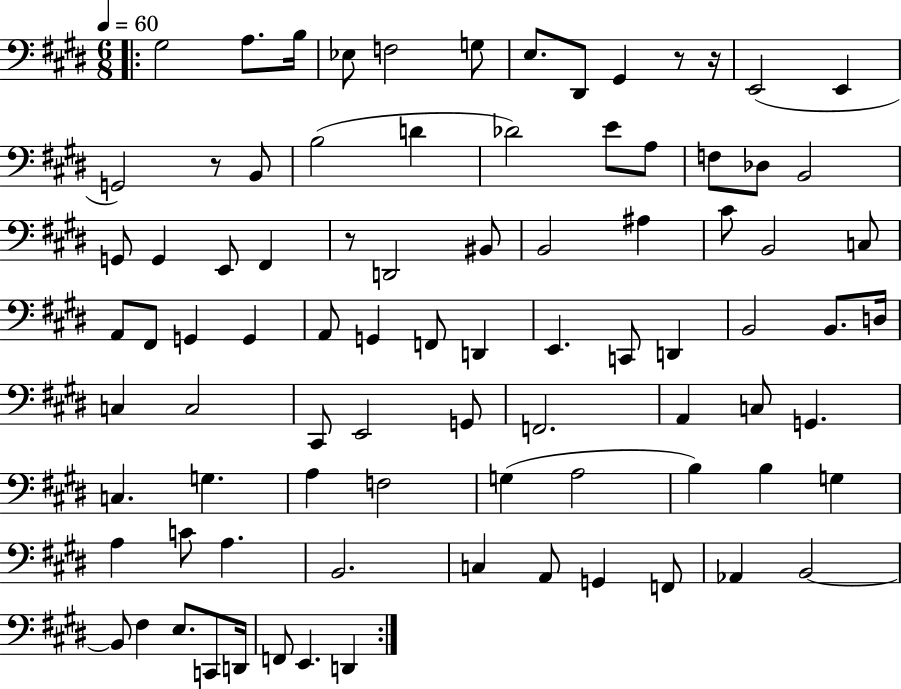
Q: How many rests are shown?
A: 4